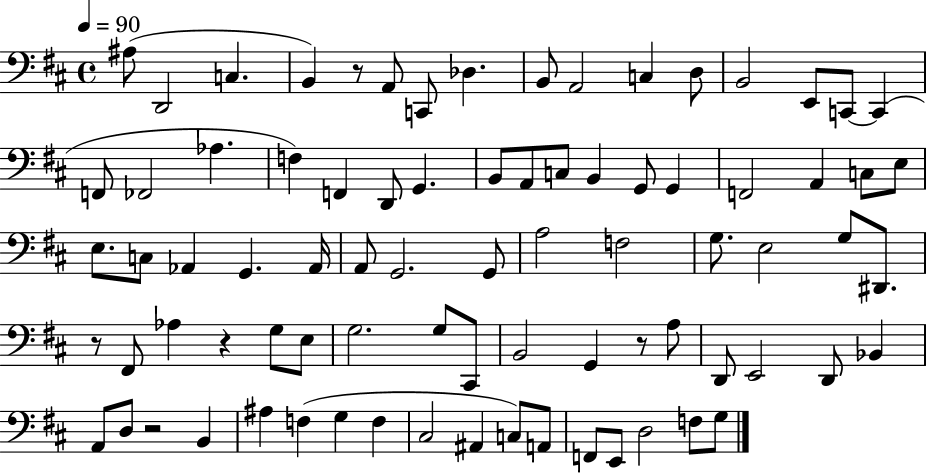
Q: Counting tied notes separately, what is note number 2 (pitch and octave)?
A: D2